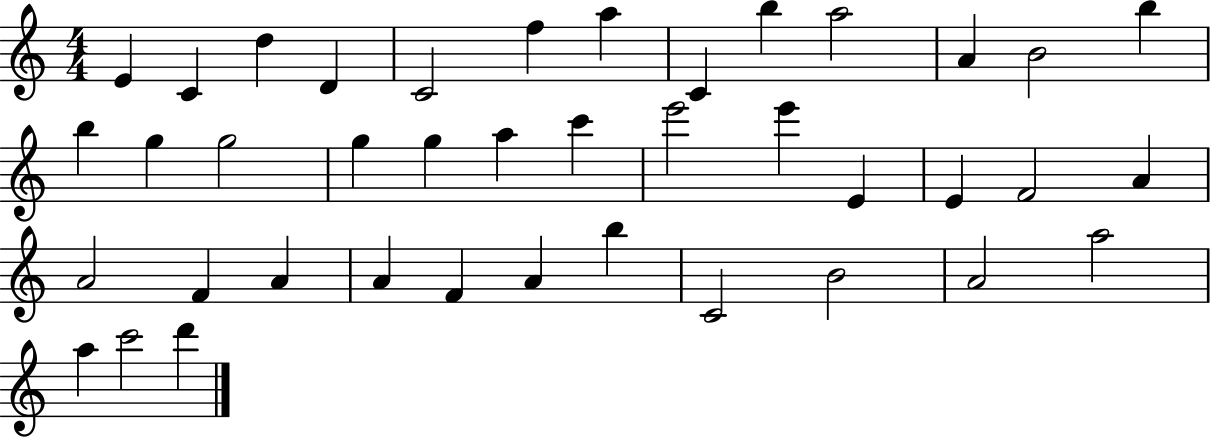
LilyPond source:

{
  \clef treble
  \numericTimeSignature
  \time 4/4
  \key c \major
  e'4 c'4 d''4 d'4 | c'2 f''4 a''4 | c'4 b''4 a''2 | a'4 b'2 b''4 | \break b''4 g''4 g''2 | g''4 g''4 a''4 c'''4 | e'''2 e'''4 e'4 | e'4 f'2 a'4 | \break a'2 f'4 a'4 | a'4 f'4 a'4 b''4 | c'2 b'2 | a'2 a''2 | \break a''4 c'''2 d'''4 | \bar "|."
}